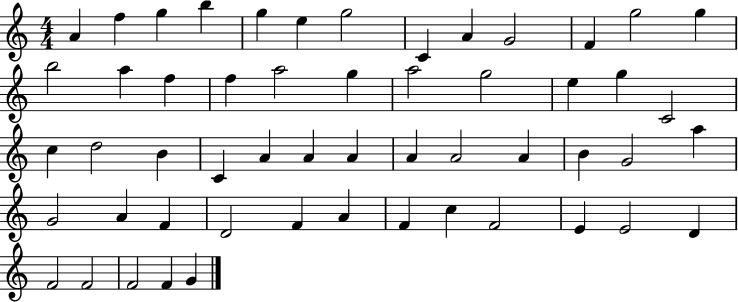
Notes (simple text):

A4/q F5/q G5/q B5/q G5/q E5/q G5/h C4/q A4/q G4/h F4/q G5/h G5/q B5/h A5/q F5/q F5/q A5/h G5/q A5/h G5/h E5/q G5/q C4/h C5/q D5/h B4/q C4/q A4/q A4/q A4/q A4/q A4/h A4/q B4/q G4/h A5/q G4/h A4/q F4/q D4/h F4/q A4/q F4/q C5/q F4/h E4/q E4/h D4/q F4/h F4/h F4/h F4/q G4/q